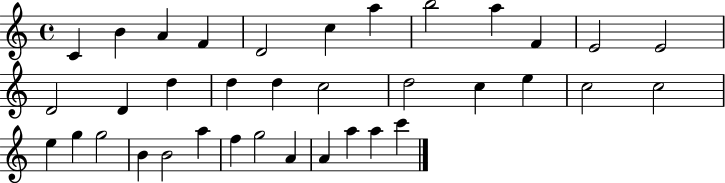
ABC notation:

X:1
T:
M:C
L:1/8
K:C
C2 B2 A2 F2 | D4 c2 a2 | b4 a2 F2 | E4 E4 |
D4 D2 d2 | d2 d2 c4 | d4 c2 e2 | c4 c4 |
e2 g2 g4 | B2 B4 a2 | f2 g4 A2 | A2 a2 a2 c'2 |]